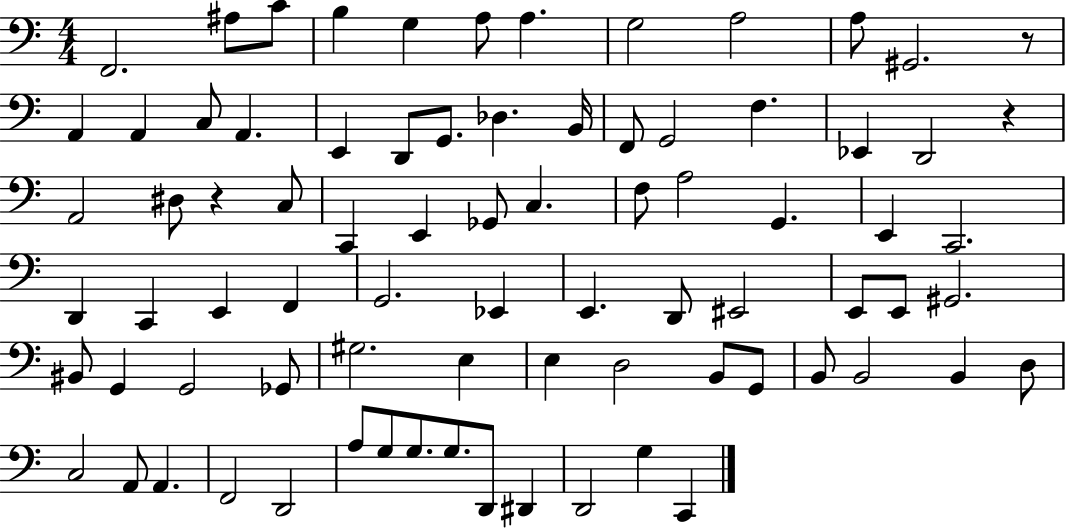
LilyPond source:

{
  \clef bass
  \numericTimeSignature
  \time 4/4
  \key c \major
  f,2. ais8 c'8 | b4 g4 a8 a4. | g2 a2 | a8 gis,2. r8 | \break a,4 a,4 c8 a,4. | e,4 d,8 g,8. des4. b,16 | f,8 g,2 f4. | ees,4 d,2 r4 | \break a,2 dis8 r4 c8 | c,4 e,4 ges,8 c4. | f8 a2 g,4. | e,4 c,2. | \break d,4 c,4 e,4 f,4 | g,2. ees,4 | e,4. d,8 eis,2 | e,8 e,8 gis,2. | \break bis,8 g,4 g,2 ges,8 | gis2. e4 | e4 d2 b,8 g,8 | b,8 b,2 b,4 d8 | \break c2 a,8 a,4. | f,2 d,2 | a8 g8 g8. g8. d,8 dis,4 | d,2 g4 c,4 | \break \bar "|."
}